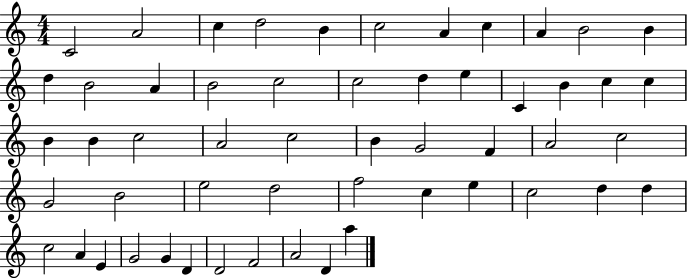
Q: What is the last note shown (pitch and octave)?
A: A5